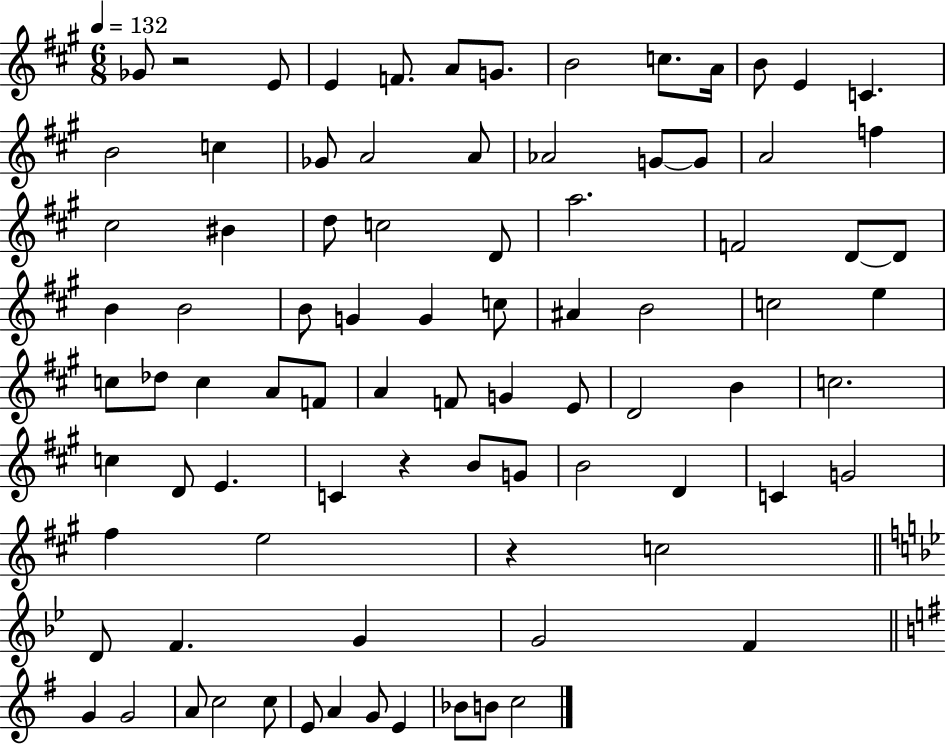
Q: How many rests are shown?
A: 3